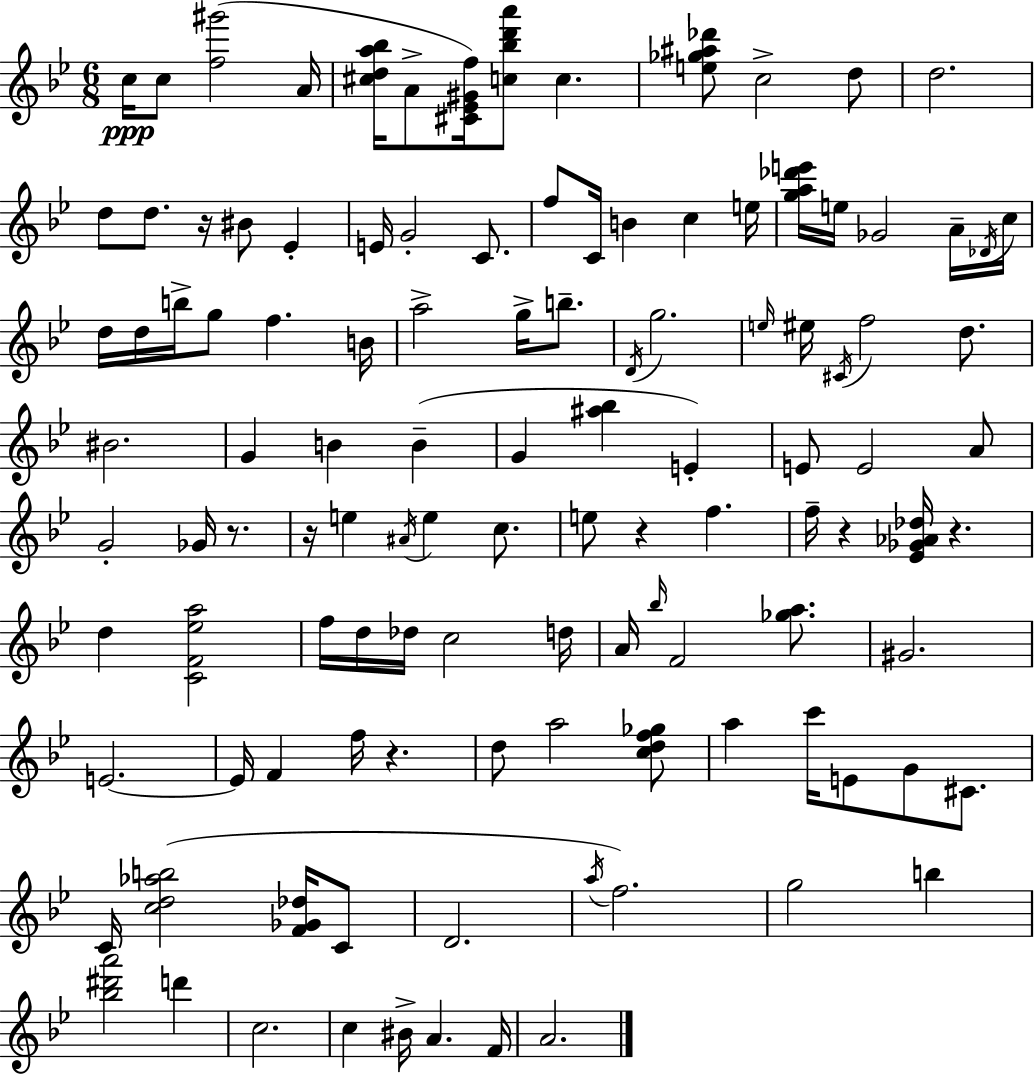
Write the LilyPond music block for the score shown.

{
  \clef treble
  \numericTimeSignature
  \time 6/8
  \key g \minor
  c''16\ppp c''8 <f'' gis'''>2( a'16 | <cis'' d'' a'' bes''>16 a'8-> <cis' ees' gis' f''>16) <c'' bes'' d''' a'''>8 c''4. | <e'' ges'' ais'' des'''>8 c''2-> d''8 | d''2. | \break d''8 d''8. r16 bis'8 ees'4-. | e'16 g'2-. c'8. | f''8 c'16 b'4 c''4 e''16 | <g'' a'' des''' e'''>16 e''16 ges'2 a'16-- \acciaccatura { des'16 } c''16 | \break d''16 d''16 b''16-> g''8 f''4. b'16 | a''2-> g''16-> b''8.-- | \acciaccatura { d'16 } g''2. | \grace { e''16 } eis''16 \acciaccatura { cis'16 } f''2 d''8. | \break bis'2. | g'4 b'4 b'4--( | g'4 <ais'' bes''>4 e'4-.) | e'8 e'2 a'8 | \break g'2-. ges'16 r8. | r16 e''4 \acciaccatura { ais'16 } e''4 c''8. | e''8 r4 f''4. | f''16-- r4 <ees' ges' aes' des''>16 r4. | \break d''4 <c' f' ees'' a''>2 | f''16 d''16 des''16 c''2 d''16 | a'16 \grace { bes''16 } f'2 <ges'' a''>8. | gis'2. | \break e'2.~ | e'16 f'4 f''16 r4. | d''8 a''2 <c'' d'' f'' ges''>8 | a''4 c'''16 e'8 g'8 cis'8. | \break c'16 <c'' d'' aes'' b''>2( <f' ges' des''>16 c'8 | d'2. | \acciaccatura { a''16 } f''2.) | g''2 b''4 | \break <bes'' dis''' a'''>2 d'''4 | c''2. | c''4 bis'16-> a'4. f'16 | a'2. | \break \bar "|."
}